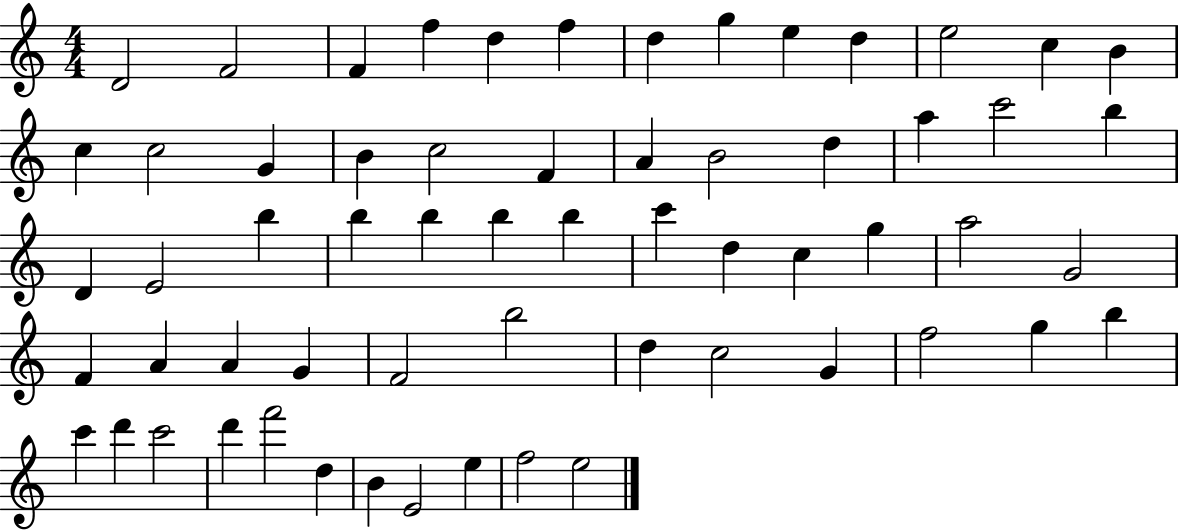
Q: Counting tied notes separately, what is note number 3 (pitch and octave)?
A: F4